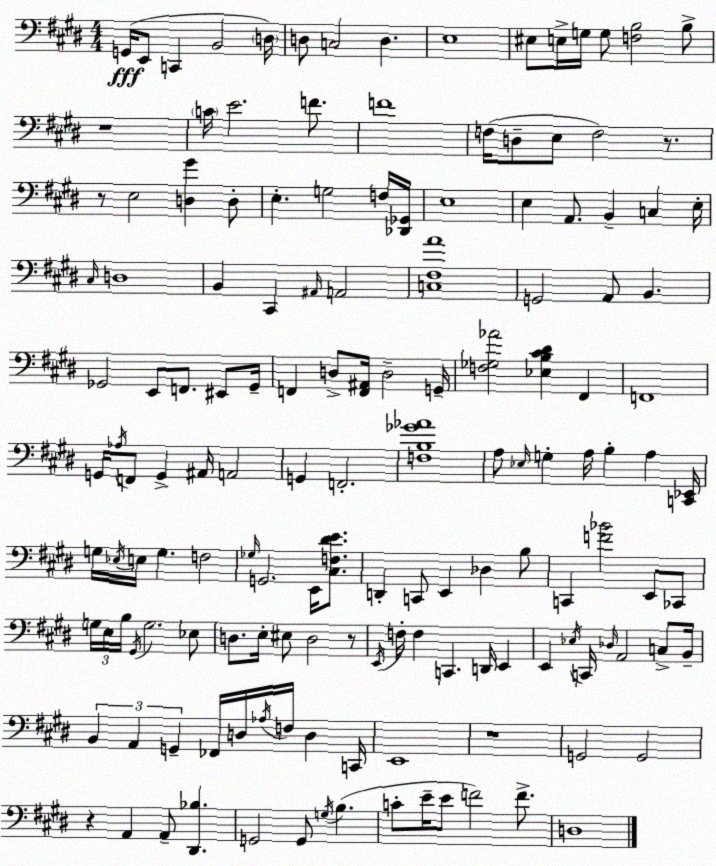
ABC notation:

X:1
T:
M:4/4
L:1/8
K:E clef=bass
(!fff!=G,,/2 E,, =C,,2 B,,4 =D,/2) | =D, =C,4 =D,3 | E,8 | ^E, !accent!=E,/2 =G,/2 =G, [=F,B,]4 !accent!B, |
z8 | =C/2 E6 =F3/2 | =F8 | (=F,/2 !tenuto!=D, E, =F,4) z3/2 |
z E,4 [=D,G]2 .=D, | .E,3 =G,4 =F,/2 [_D,,_G,,]/2 | E,8 | E,2 A,,3/2 !tenuto!B,,2 =C,2 .E,/2 |
{C,/2} =D,8 | B,,2 C,,2 {^A,,/2} =A,,4 | [=C,F,A]8 | =G,,4 A,, B,,3 |
_G,,4 E,, =F,,3/2 ^E,, !tenuto!_G,,/2 | =F,,2 !accent!=D, [=F,,^A,,]/2 !tenuto!=D,4 !tenuto!=G,,/2 | [=F,_G,_A]4 [_E,B,CD]2 ^F,,2 | =F,,8 |
=G,,/2 {/_A,/2} =F,, !accent!=G,,2 ^A,,/2 =A,,4 | =G,,2 .=F,,6 | [=F,B,_G_A]8 | A, {_E,/2} .=G,2 A,/2 .B,2 A,2 [=C,,_E,,]/2 |
=G,/2 {/_E,/2} =E,/2 =G,3 =F,4 | {_G,/2} =G,,6 E,,/2 [C,=F,DE]3/2 | .=D,,2 =C,, E,,2 _D,2 B, | =C,,2 [=F_B]4 E,, _C,, |
(3=G,/2 E,/2 B,/2 {/^G,,/2} =G,6 _E, | =D,3/2 .E,/2 ^E, =D,4 z | {/E,,/2} .=F,/2 =F,2 =C,,3 =D,,/2 E,,2 | E,,2 {/_E,/2} =C,,/2 {_D,/2} A,,4 !accent!=C, !tenuto!B,,/2 |
(3B,,2 A,,2 !tenuto!=G,,2 _F,,/2 =D,/2 {/_A,/2} =F,/2 =D,2 =C,,/2 | E,,8 | z8 | =G,,4 =G,,4 |
z2 A,,2 !tenuto!A,, [D,,_B,]3 | =G,,4 =G,, {/=G,/2} (B,3 | .=C !tenuto!E/2 E =F4) !accent!=F3/2 | =D,8 |]